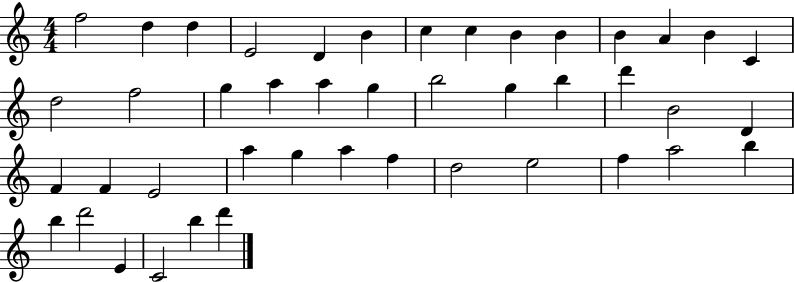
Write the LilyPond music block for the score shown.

{
  \clef treble
  \numericTimeSignature
  \time 4/4
  \key c \major
  f''2 d''4 d''4 | e'2 d'4 b'4 | c''4 c''4 b'4 b'4 | b'4 a'4 b'4 c'4 | \break d''2 f''2 | g''4 a''4 a''4 g''4 | b''2 g''4 b''4 | d'''4 b'2 d'4 | \break f'4 f'4 e'2 | a''4 g''4 a''4 f''4 | d''2 e''2 | f''4 a''2 b''4 | \break b''4 d'''2 e'4 | c'2 b''4 d'''4 | \bar "|."
}